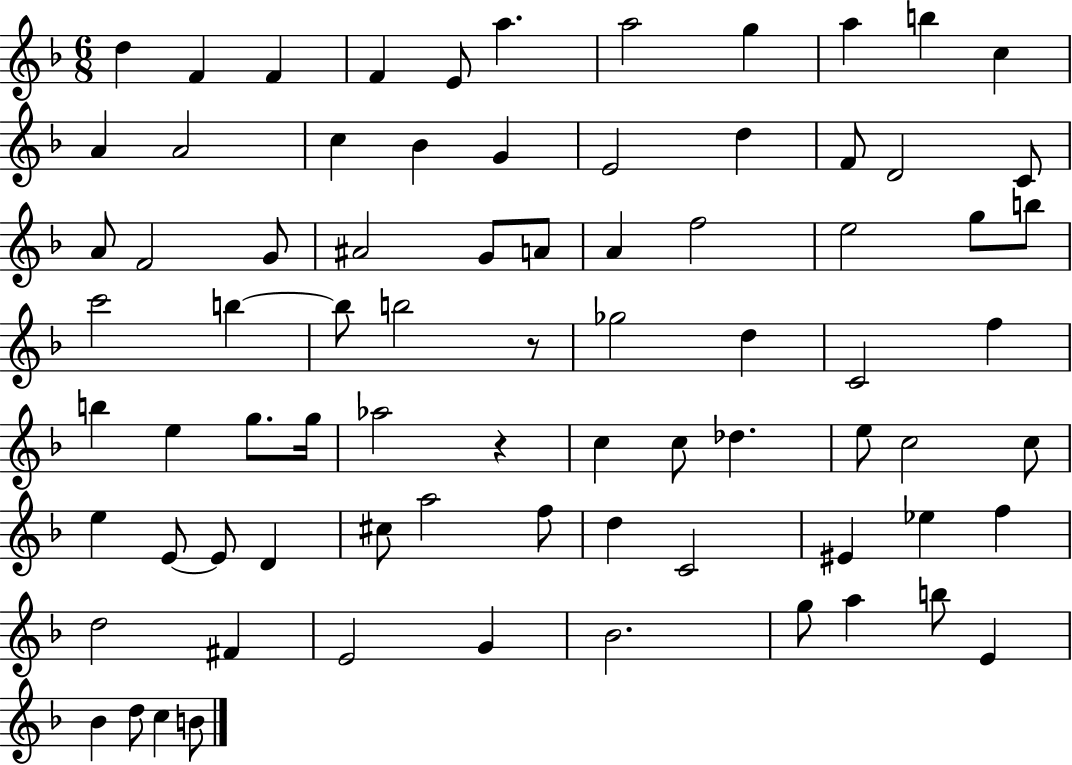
{
  \clef treble
  \numericTimeSignature
  \time 6/8
  \key f \major
  d''4 f'4 f'4 | f'4 e'8 a''4. | a''2 g''4 | a''4 b''4 c''4 | \break a'4 a'2 | c''4 bes'4 g'4 | e'2 d''4 | f'8 d'2 c'8 | \break a'8 f'2 g'8 | ais'2 g'8 a'8 | a'4 f''2 | e''2 g''8 b''8 | \break c'''2 b''4~ | b''8 b''2 r8 | ges''2 d''4 | c'2 f''4 | \break b''4 e''4 g''8. g''16 | aes''2 r4 | c''4 c''8 des''4. | e''8 c''2 c''8 | \break e''4 e'8~ e'8 d'4 | cis''8 a''2 f''8 | d''4 c'2 | eis'4 ees''4 f''4 | \break d''2 fis'4 | e'2 g'4 | bes'2. | g''8 a''4 b''8 e'4 | \break bes'4 d''8 c''4 b'8 | \bar "|."
}